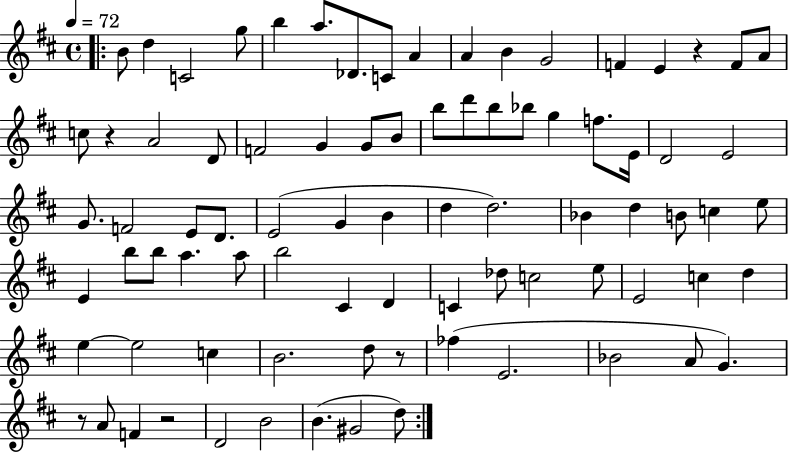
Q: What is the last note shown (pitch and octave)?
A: D5